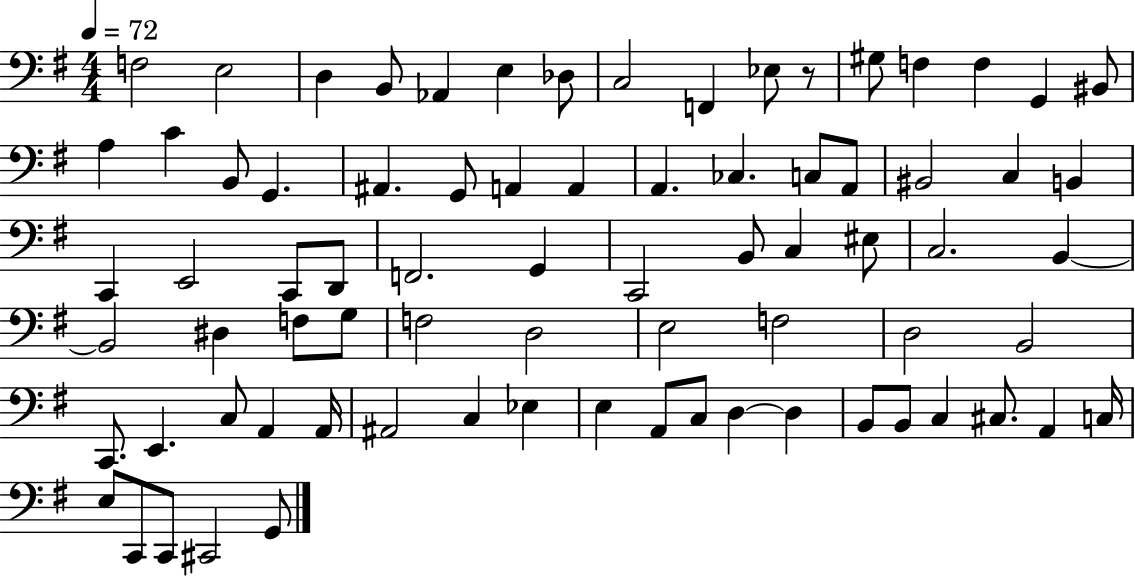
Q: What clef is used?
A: bass